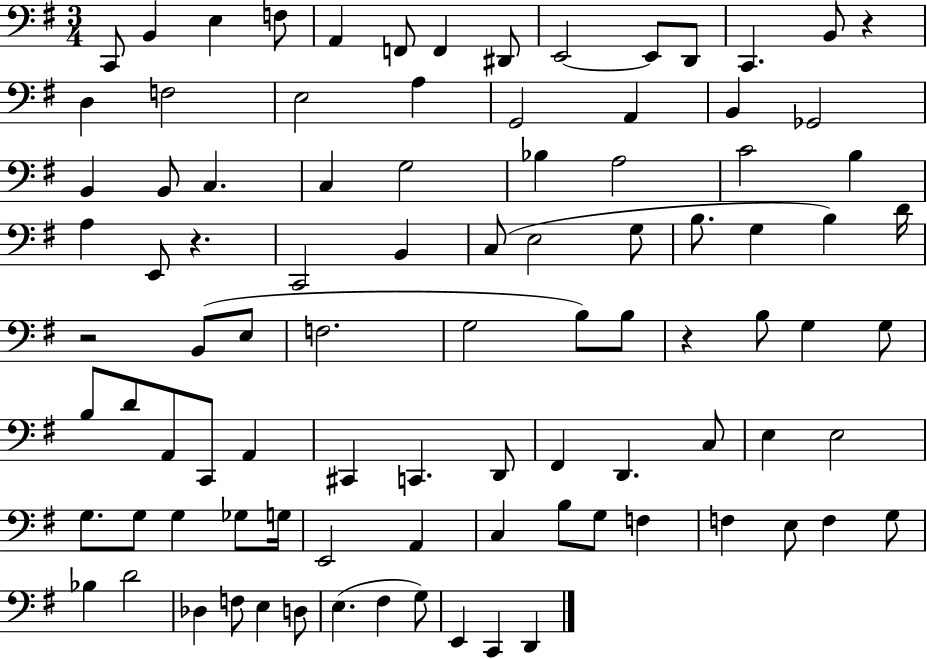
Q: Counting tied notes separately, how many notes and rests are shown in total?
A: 94